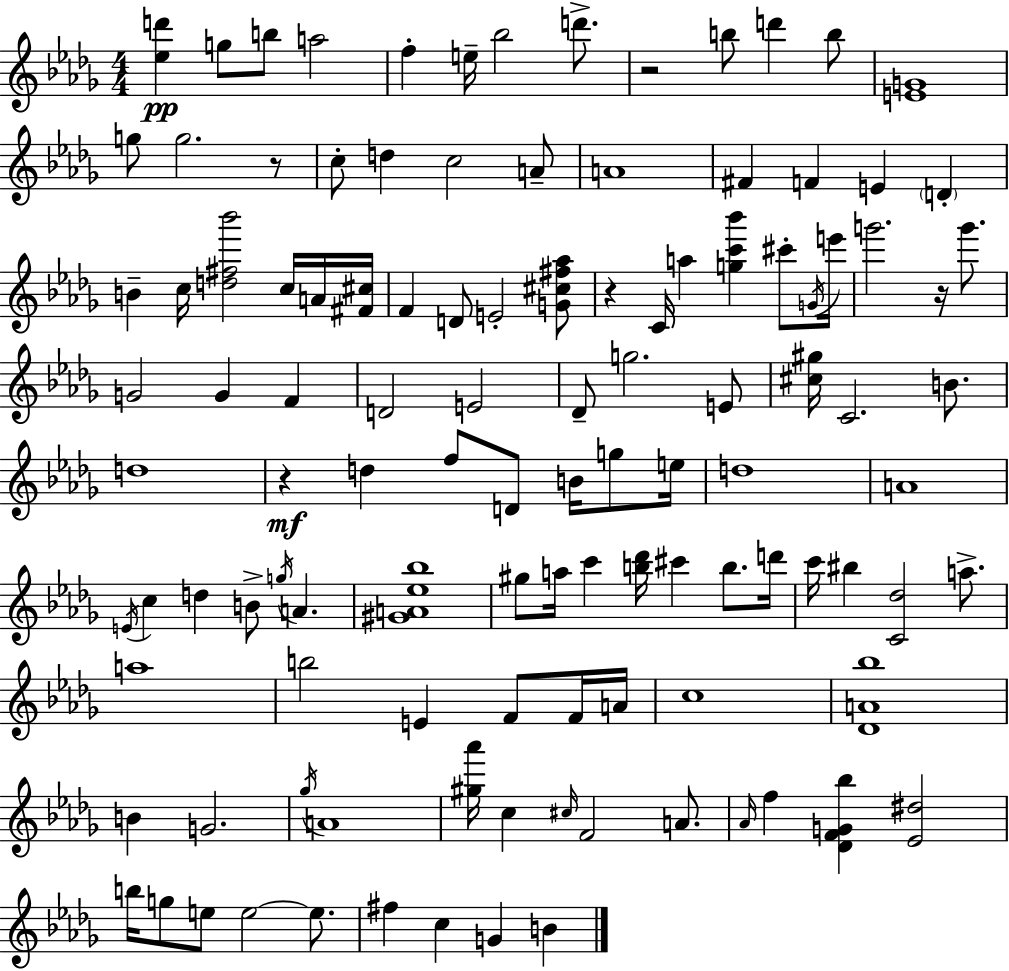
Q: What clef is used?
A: treble